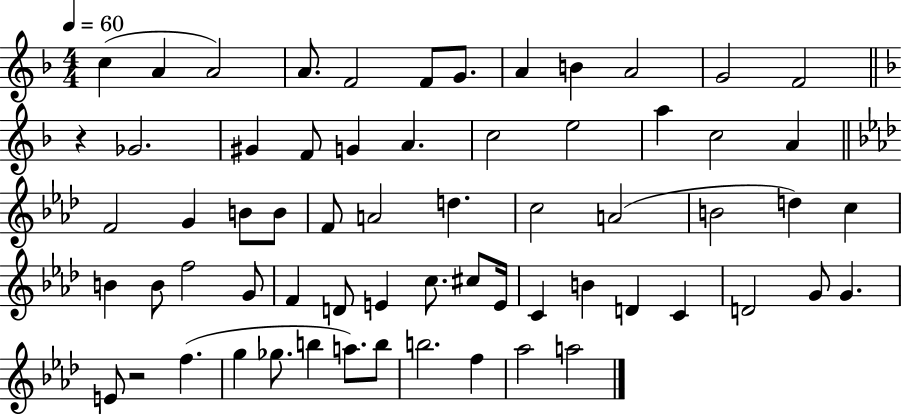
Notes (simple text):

C5/q A4/q A4/h A4/e. F4/h F4/e G4/e. A4/q B4/q A4/h G4/h F4/h R/q Gb4/h. G#4/q F4/e G4/q A4/q. C5/h E5/h A5/q C5/h A4/q F4/h G4/q B4/e B4/e F4/e A4/h D5/q. C5/h A4/h B4/h D5/q C5/q B4/q B4/e F5/h G4/e F4/q D4/e E4/q C5/e. C#5/e E4/s C4/q B4/q D4/q C4/q D4/h G4/e G4/q. E4/e R/h F5/q. G5/q Gb5/e. B5/q A5/e. B5/e B5/h. F5/q Ab5/h A5/h